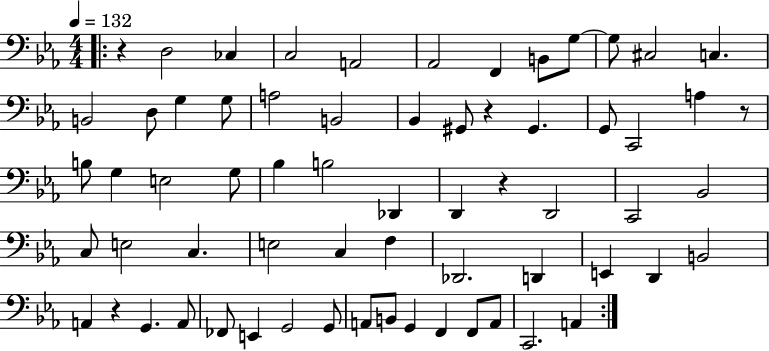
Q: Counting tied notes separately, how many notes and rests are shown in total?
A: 65